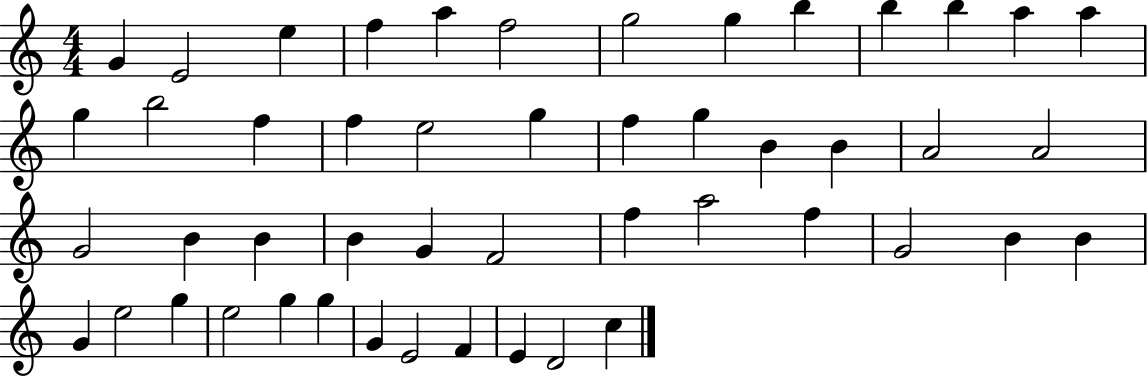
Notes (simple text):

G4/q E4/h E5/q F5/q A5/q F5/h G5/h G5/q B5/q B5/q B5/q A5/q A5/q G5/q B5/h F5/q F5/q E5/h G5/q F5/q G5/q B4/q B4/q A4/h A4/h G4/h B4/q B4/q B4/q G4/q F4/h F5/q A5/h F5/q G4/h B4/q B4/q G4/q E5/h G5/q E5/h G5/q G5/q G4/q E4/h F4/q E4/q D4/h C5/q